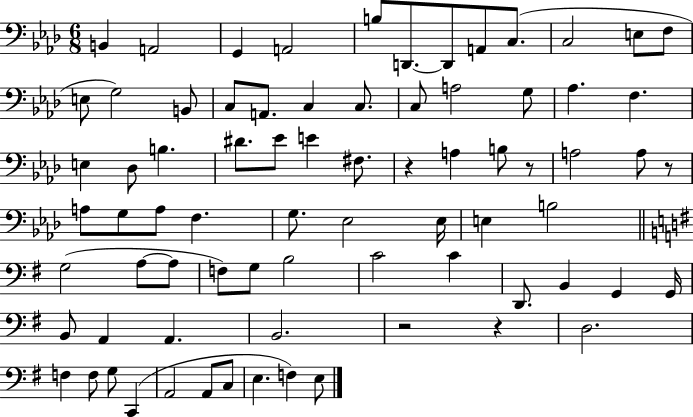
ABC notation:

X:1
T:
M:6/8
L:1/8
K:Ab clef=bass
=B,,2 =A,,4 | G,,2 =A,,4 | =B, =D,,3/2- =D,, =A,, (C,3/2 | C,4 =E, F, |
=E, G,4) =B,, | C, =A,,3/2 C,2 C,3/2 | C, =A,4 G, | A,3 F,3 |
=E,2 D, =B,3 | ^D3/2 E =E2 ^F,3/2 | z2 =A,2 =B, z | =A,4 =A, z |
=A, G, =A, F,3 | G,3/2 E,4 E,/2 | =E,2 =B,4 ||
K:Em clef=bass
(G,4 A,- A, | =F,) G, B,4 | C4 C2 | D,,3/2 B,,2 G,,2 G,,/2 |
B,, A,,2 A,,3 | B,,6 | z4 z2 | D,6 |
=F,2 =F, G, (C,,2 | A,,4 A,, C, | E,3 =F,2) E, |]